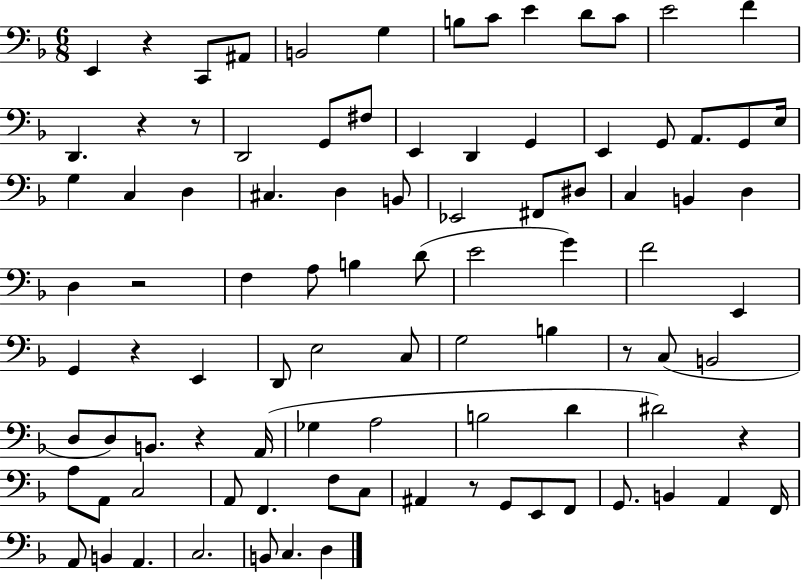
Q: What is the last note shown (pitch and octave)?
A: D3